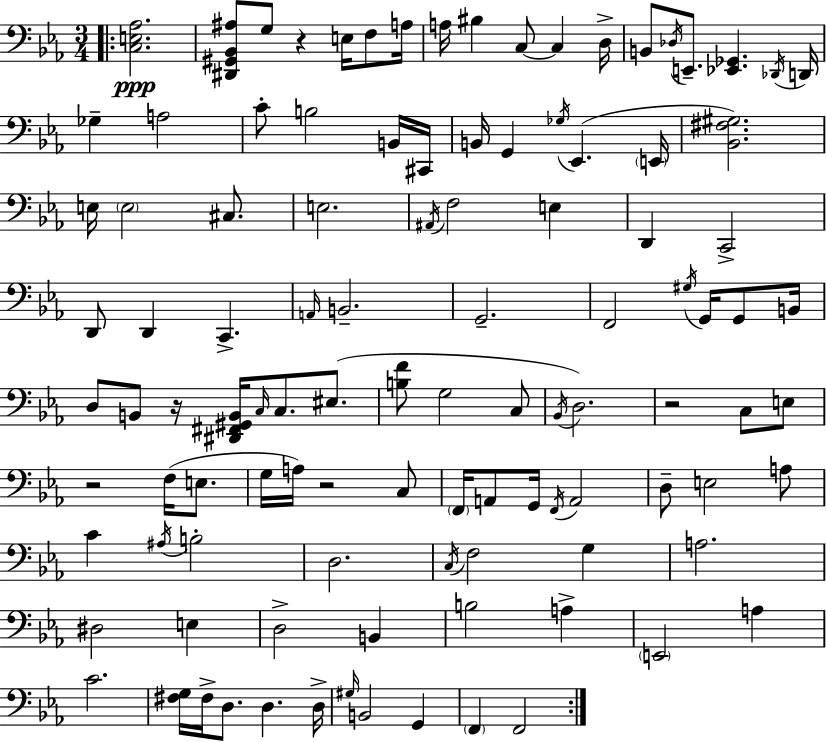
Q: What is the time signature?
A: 3/4